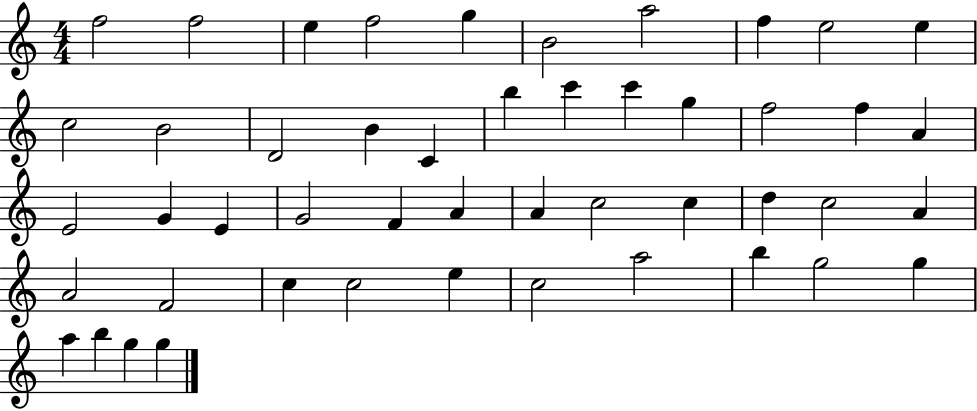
F5/h F5/h E5/q F5/h G5/q B4/h A5/h F5/q E5/h E5/q C5/h B4/h D4/h B4/q C4/q B5/q C6/q C6/q G5/q F5/h F5/q A4/q E4/h G4/q E4/q G4/h F4/q A4/q A4/q C5/h C5/q D5/q C5/h A4/q A4/h F4/h C5/q C5/h E5/q C5/h A5/h B5/q G5/h G5/q A5/q B5/q G5/q G5/q